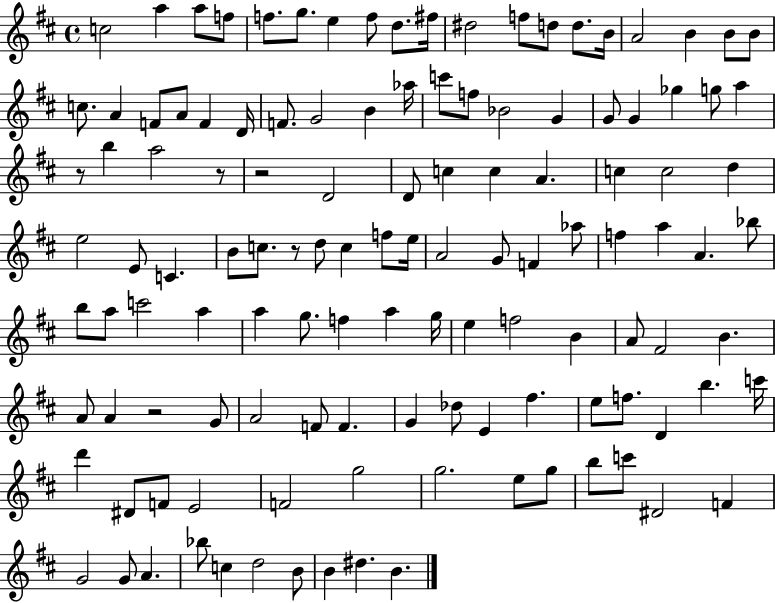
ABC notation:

X:1
T:
M:C
L:1/8
K:D
=c4 a2 a =f | =f3/2 g3/2 e2 =f d3/2 ^f/2 | ^d4 =f =d =d3/2 B/2 | A4 B2 B B |
=c3/2 A2 =F A =F2 D/2 | =F3/2 G4 B2 _a/2 | =c' =f _B4 G2 | G G2 _g2 =g a2 |
z b2 a4 z | z4 D4 | D =c2 =c2 A3 | =c2 =c4 d2 |
e4 E =C3 | B =c3/2 z d =c2 =f e/2 | A4 G =F2 _a | =f2 a2 A3 _b |
b a =c'4 a2 | a2 g3/2 =f2 a2 g/2 | e2 =f4 B2 | A F4 B3 |
A A2 z4 G | A4 =F =F3 | G2 _d E2 f3 | e =f3/2 D2 b3 =c'/2 |
d'2 ^D =F E4 | =F4 g4 | g6 e g | b =c' ^D4 =F2 |
G4 G A3 | _b =c2 d4 =B | B2 ^d3 B3 |]